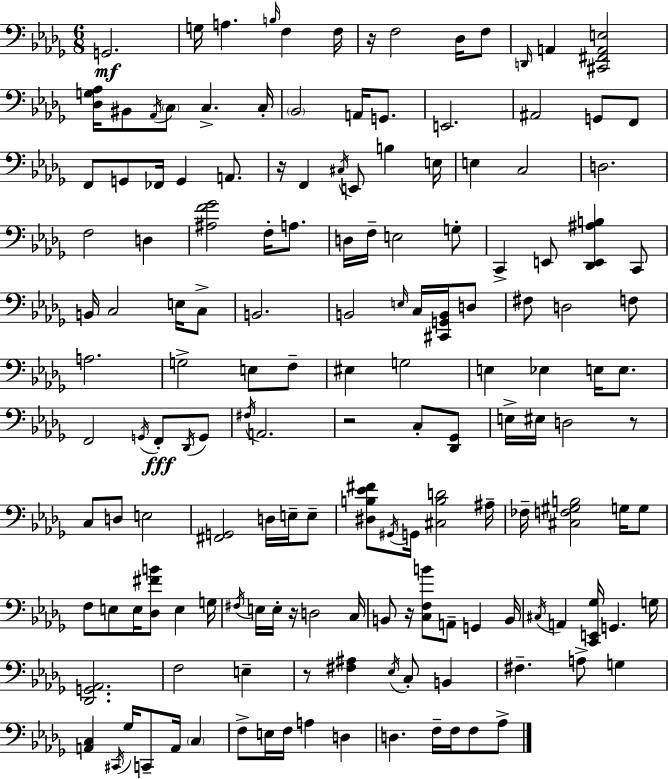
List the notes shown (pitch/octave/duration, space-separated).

G2/h. G3/s A3/q. {B3/s} F3/q F3/s R/s F3/h Db3/s F3/e {D2/s} A2/q [C#2,F#2,A2,E3]/h [Db3,G3,Ab3]/s B#2/e {Ab2/s} C3/e C3/q. C3/s Bb2/h A2/s G2/e. E2/h. A#2/h G2/e F2/e F2/e G2/e Fb2/s G2/q A2/e. R/s F2/q {C#3/s} E2/e B3/q E3/s E3/q C3/h D3/h. F3/h D3/q [A#3,F4,Gb4]/h F3/s A3/e. D3/s F3/s E3/h G3/e C2/q E2/e [Db2,E2,A#3,B3]/q C2/e B2/s C3/h E3/s C3/e B2/h. B2/h {E3/s} C3/s [C#2,G2,B2]/s D3/e F#3/e D3/h F3/e A3/h. G3/h E3/e F3/e E#3/q G3/h E3/q Eb3/q E3/s E3/e. F2/h {G2/s} F2/e {Db2/s} G2/e {F#3/s} A2/h. R/h C3/e [Db2,Gb2]/e E3/s E#3/s D3/h R/e C3/e D3/e E3/h [F#2,G2]/h D3/s E3/s E3/e [D#3,B3,Eb4,F#4]/e {G#2/s} G2/s [C#3,B3,D4]/h A#3/s Fb3/s [C#3,F3,G#3,B3]/h G3/s G3/e F3/e E3/e E3/s [Db3,F#4,B4]/e E3/q G3/s {F#3/s} E3/s E3/s R/s D3/h C3/s B2/e R/s [C3,F3,B4]/e A2/e G2/q B2/s {C#3/s} A2/q [C2,E2,Gb3]/s G2/q. G3/s [Db2,G2,Ab2]/h. F3/h E3/q R/e [F#3,A#3]/q {Eb3/s} C3/e B2/q F#3/q. A3/e G3/q [A2,C3]/q {C#2/s} Gb3/s C2/e A2/s C3/q F3/e E3/s F3/s A3/q D3/q D3/q. F3/s F3/s F3/e Ab3/e